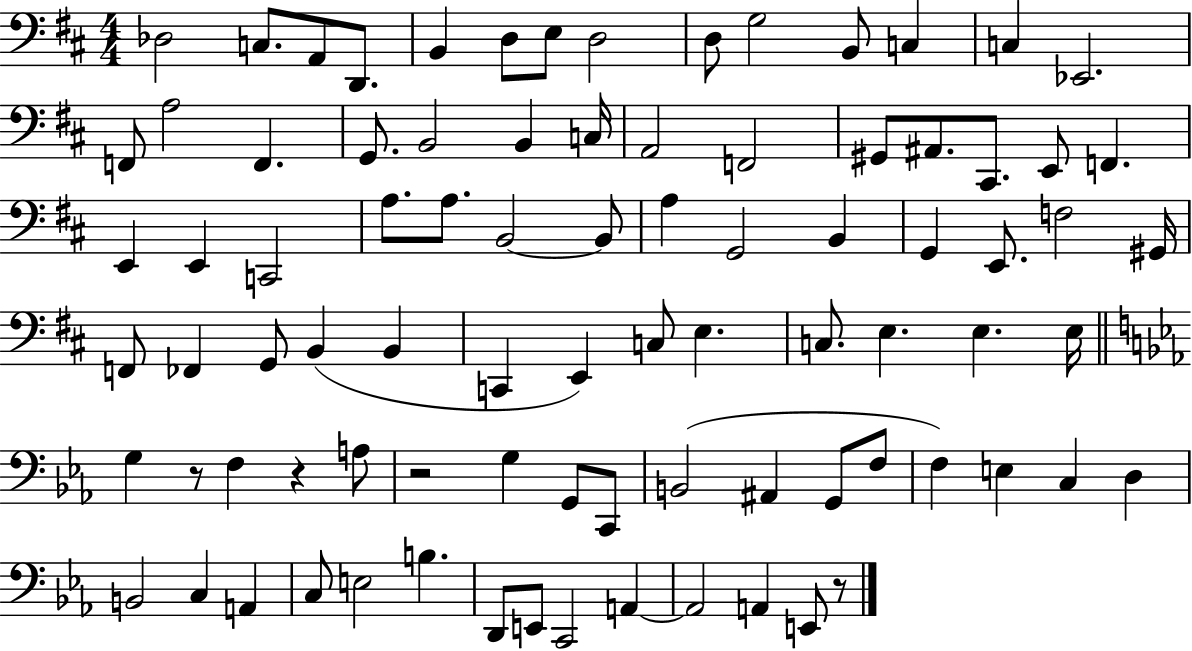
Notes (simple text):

Db3/h C3/e. A2/e D2/e. B2/q D3/e E3/e D3/h D3/e G3/h B2/e C3/q C3/q Eb2/h. F2/e A3/h F2/q. G2/e. B2/h B2/q C3/s A2/h F2/h G#2/e A#2/e. C#2/e. E2/e F2/q. E2/q E2/q C2/h A3/e. A3/e. B2/h B2/e A3/q G2/h B2/q G2/q E2/e. F3/h G#2/s F2/e Fb2/q G2/e B2/q B2/q C2/q E2/q C3/e E3/q. C3/e. E3/q. E3/q. E3/s G3/q R/e F3/q R/q A3/e R/h G3/q G2/e C2/e B2/h A#2/q G2/e F3/e F3/q E3/q C3/q D3/q B2/h C3/q A2/q C3/e E3/h B3/q. D2/e E2/e C2/h A2/q A2/h A2/q E2/e R/e